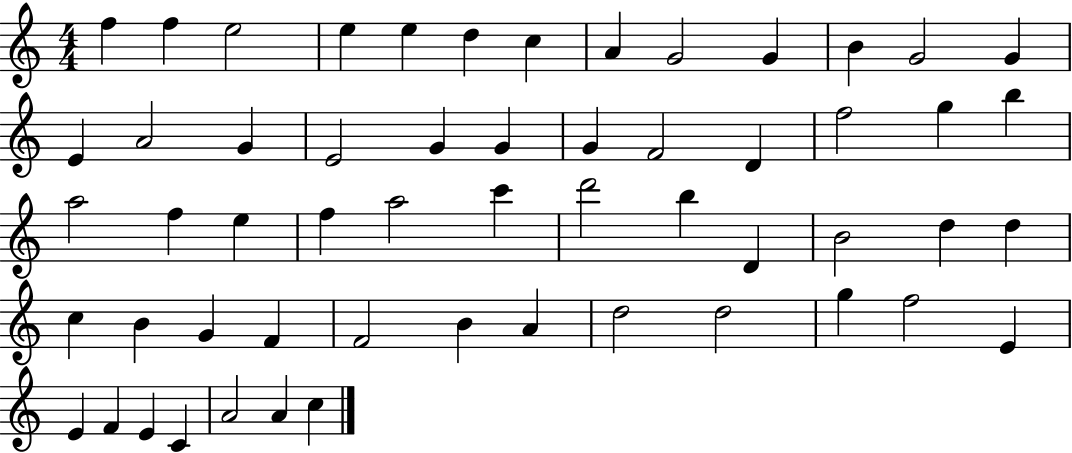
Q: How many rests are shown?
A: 0